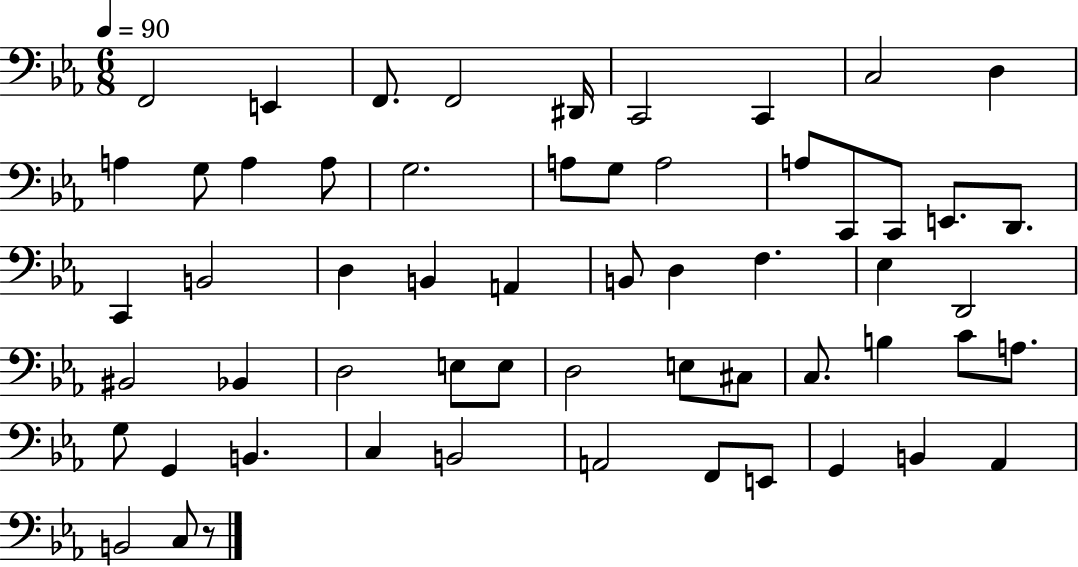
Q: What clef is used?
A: bass